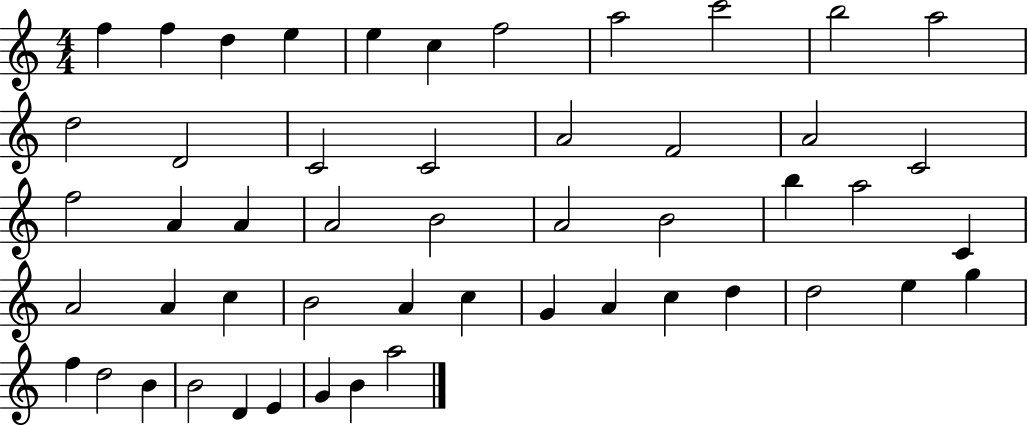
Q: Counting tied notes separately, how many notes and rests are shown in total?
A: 51